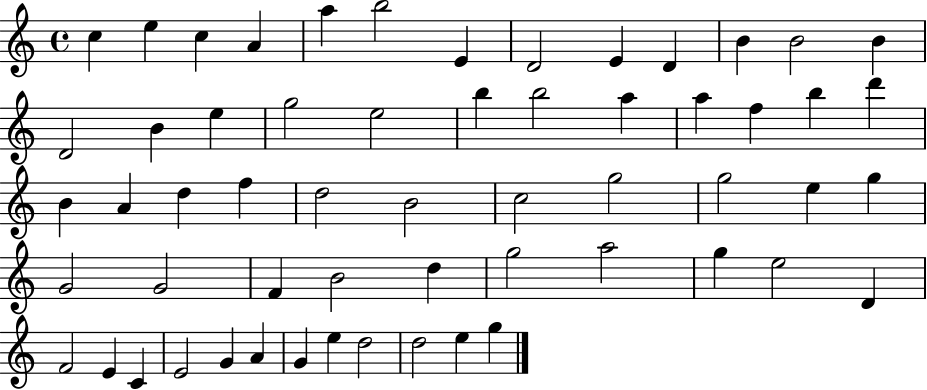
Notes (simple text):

C5/q E5/q C5/q A4/q A5/q B5/h E4/q D4/h E4/q D4/q B4/q B4/h B4/q D4/h B4/q E5/q G5/h E5/h B5/q B5/h A5/q A5/q F5/q B5/q D6/q B4/q A4/q D5/q F5/q D5/h B4/h C5/h G5/h G5/h E5/q G5/q G4/h G4/h F4/q B4/h D5/q G5/h A5/h G5/q E5/h D4/q F4/h E4/q C4/q E4/h G4/q A4/q G4/q E5/q D5/h D5/h E5/q G5/q